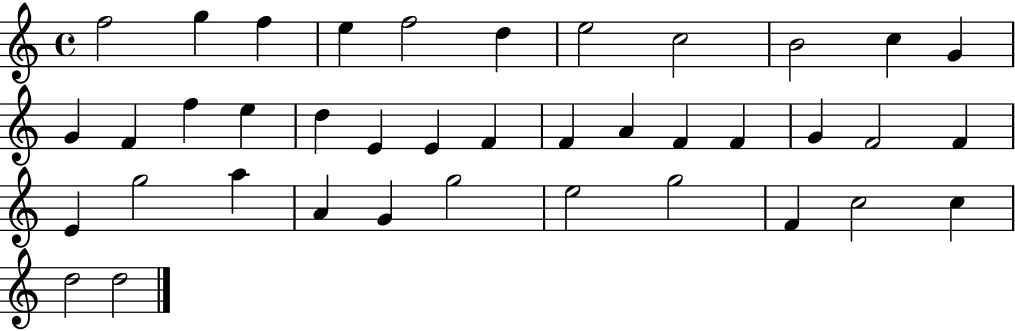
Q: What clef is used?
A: treble